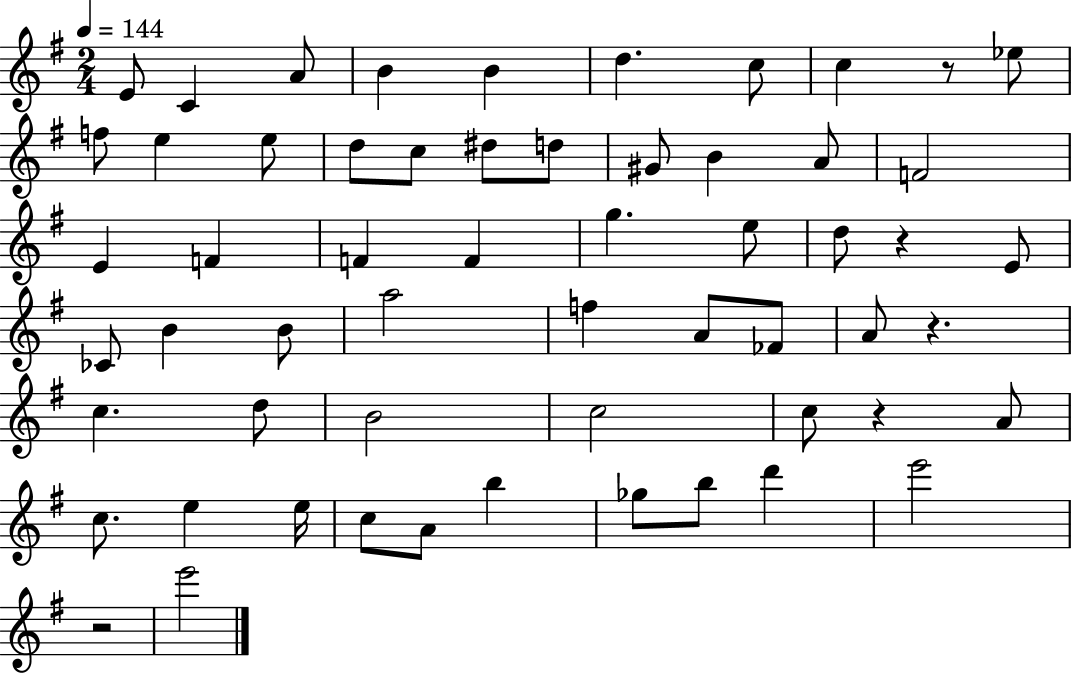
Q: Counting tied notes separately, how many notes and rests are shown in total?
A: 58